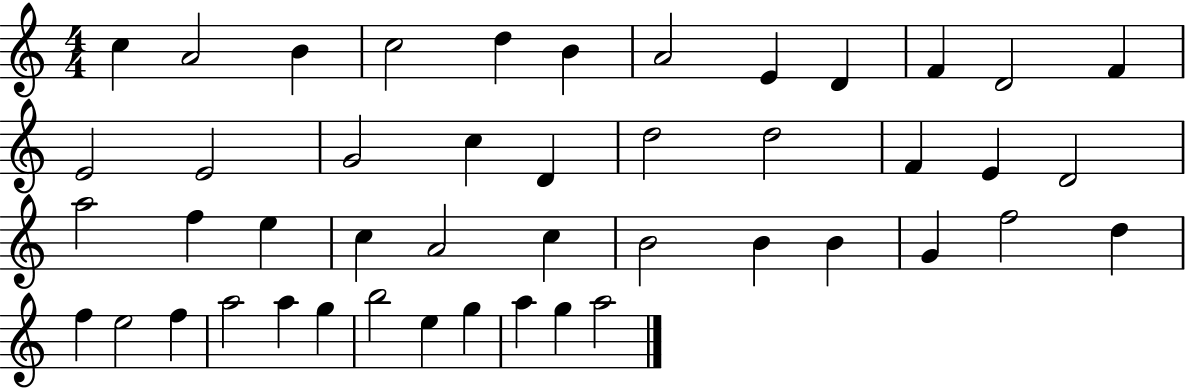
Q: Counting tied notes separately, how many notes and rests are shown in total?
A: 46